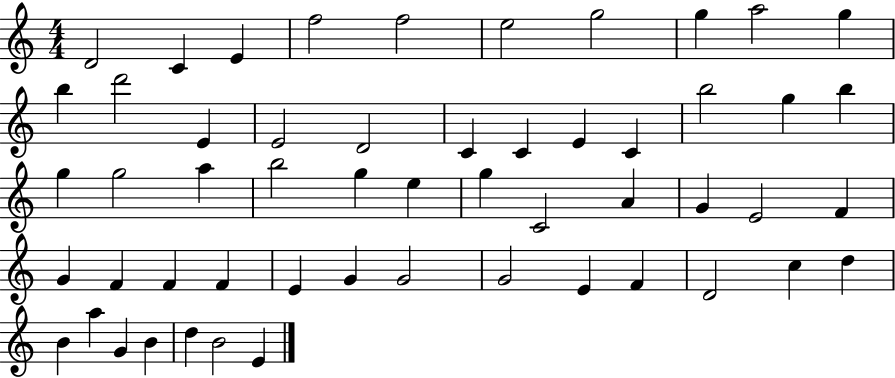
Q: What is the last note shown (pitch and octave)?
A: E4